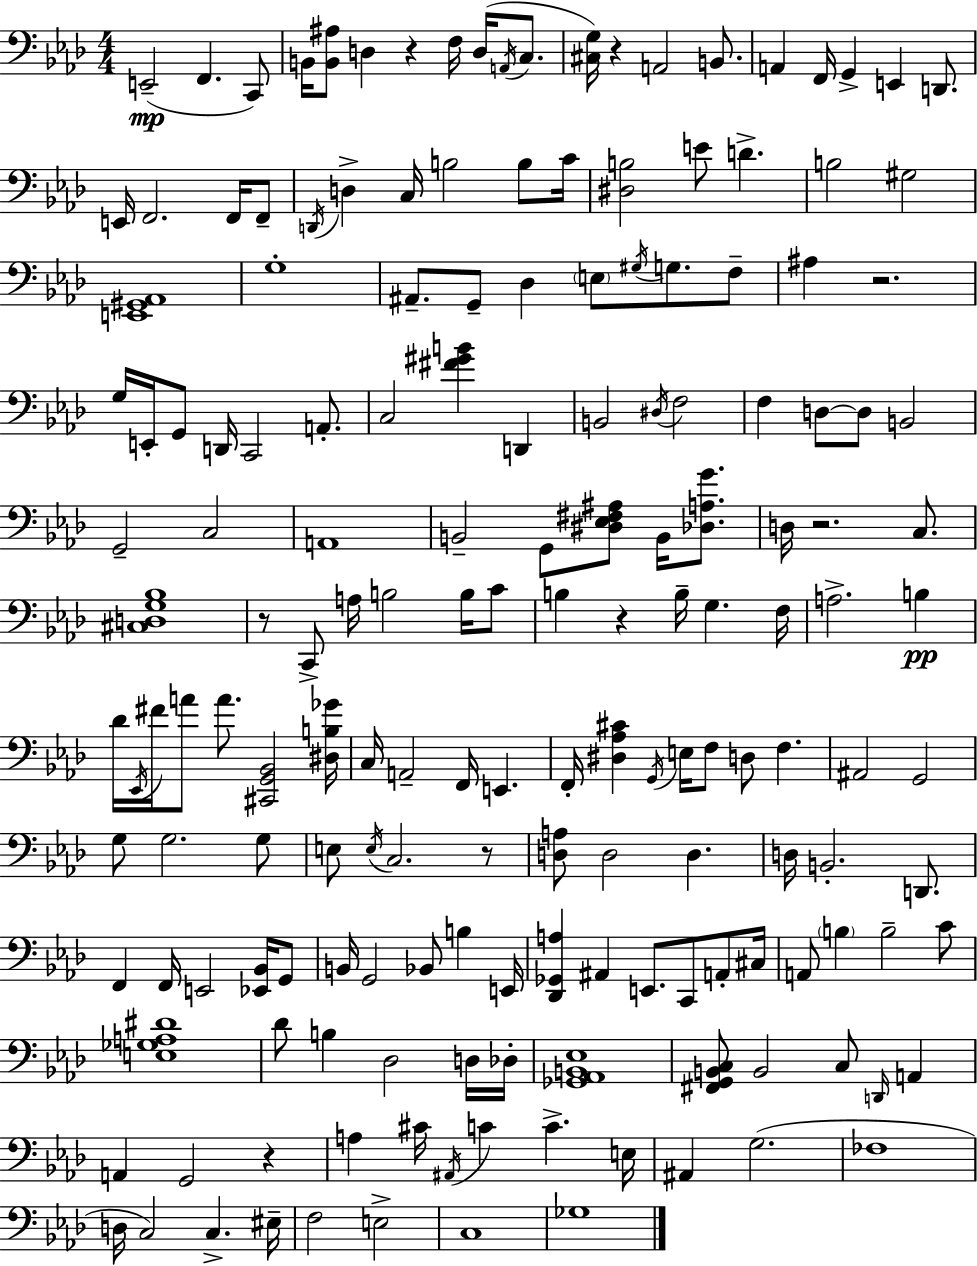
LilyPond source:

{
  \clef bass
  \numericTimeSignature
  \time 4/4
  \key aes \major
  e,2--(\mp f,4. c,8) | b,16 <b, ais>8 d4 r4 f16 d16( \acciaccatura { a,16 } c8. | <cis g>16) r4 a,2 b,8. | a,4 f,16 g,4-> e,4 d,8. | \break e,16 f,2. f,16 f,8-- | \acciaccatura { d,16 } d4-> c16 b2 b8 c'16 | <dis b>2 e'8 d'4.-> | b2 gis2 | \break <e, gis, aes,>1 | g1-. | ais,8.-- g,8-- des4 \parenthesize e8 \acciaccatura { gis16 } g8. f8-- | ais4 r2. | \break g16 e,16-. g,8 d,16 c,2 a,8.-. | c2 <fis' gis' b'>4 d,4 | b,2 \acciaccatura { dis16 } f2 | f4 d8~ d8 b,2 | \break g,2-- c2 | a,1 | b,2-- g,8 <dis ees fis ais>8 b,16 <des a g'>8. | d16 r2. c8. | \break <cis d g bes>1 | r8 c,8-> a16 b2 b16 c'8 | b4 r4 b16-- g4. f16 | a2.-> b4\pp | \break des'16 \acciaccatura { ees,16 } fis'16 a'8 a'8. <cis, g, bes,>2 <dis b ges'>16 | c16 a,2-- f,16 e,4. | f,16-. <dis aes cis'>4 \acciaccatura { g,16 } e16 f8 d8 f4. | ais,2 g,2 | \break g8 g2. g8 | e8 \acciaccatura { e16 } c2. r8 | <d a>8 d2 d4. | d16 b,2.-. d,8. | \break f,4 f,16 e,2 <ees, bes,>16 g,8 | b,16 g,2 bes,8 b4 e,16 | <des, ges, a>4 ais,4 e,8. c,8 a,8-. cis16 | a,8 \parenthesize b4 b2-- c'8 | \break <e ges a dis'>1 | des'8 b4 des2 d16 des16-. | <ges, aes, b, ees>1 | <fis, g, b, c>8 b,2 c8 \grace { d,16 } a,4 | \break a,4 g,2 r4 | a4 cis'16 \acciaccatura { ais,16 } c'4 c'4.-> e16 | ais,4 g2.( | fes1 | \break d16 c2) c4.-> eis16-- | f2 e2-> | c1 | ges1 | \break \bar "|."
}